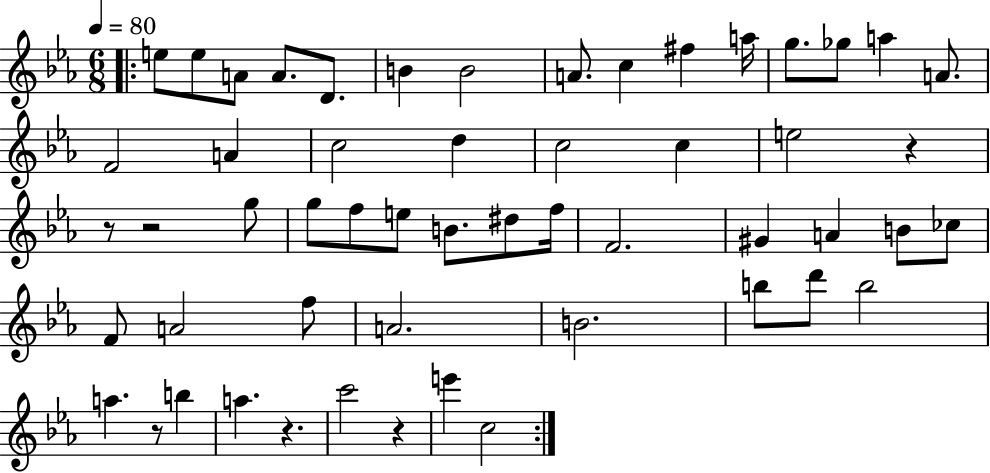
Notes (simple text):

E5/e E5/e A4/e A4/e. D4/e. B4/q B4/h A4/e. C5/q F#5/q A5/s G5/e. Gb5/e A5/q A4/e. F4/h A4/q C5/h D5/q C5/h C5/q E5/h R/q R/e R/h G5/e G5/e F5/e E5/e B4/e. D#5/e F5/s F4/h. G#4/q A4/q B4/e Cb5/e F4/e A4/h F5/e A4/h. B4/h. B5/e D6/e B5/h A5/q. R/e B5/q A5/q. R/q. C6/h R/q E6/q C5/h